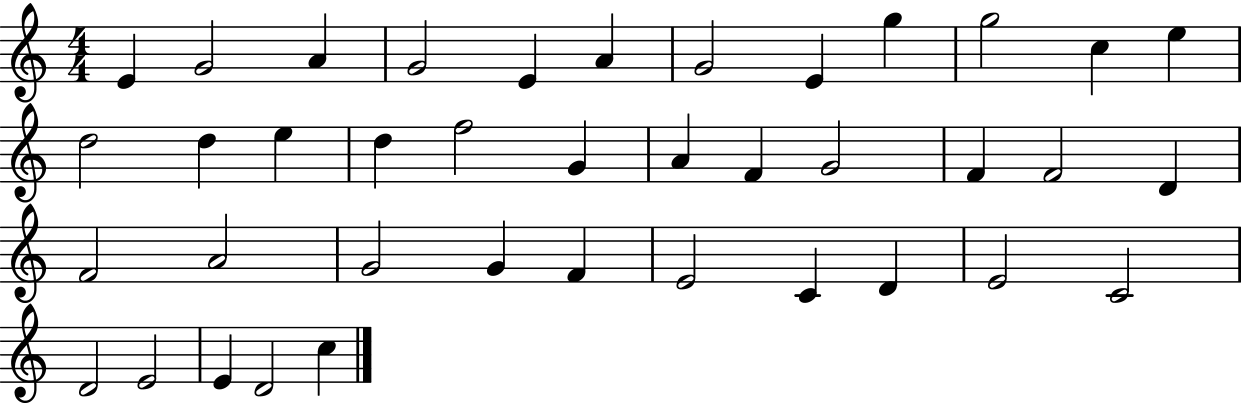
{
  \clef treble
  \numericTimeSignature
  \time 4/4
  \key c \major
  e'4 g'2 a'4 | g'2 e'4 a'4 | g'2 e'4 g''4 | g''2 c''4 e''4 | \break d''2 d''4 e''4 | d''4 f''2 g'4 | a'4 f'4 g'2 | f'4 f'2 d'4 | \break f'2 a'2 | g'2 g'4 f'4 | e'2 c'4 d'4 | e'2 c'2 | \break d'2 e'2 | e'4 d'2 c''4 | \bar "|."
}